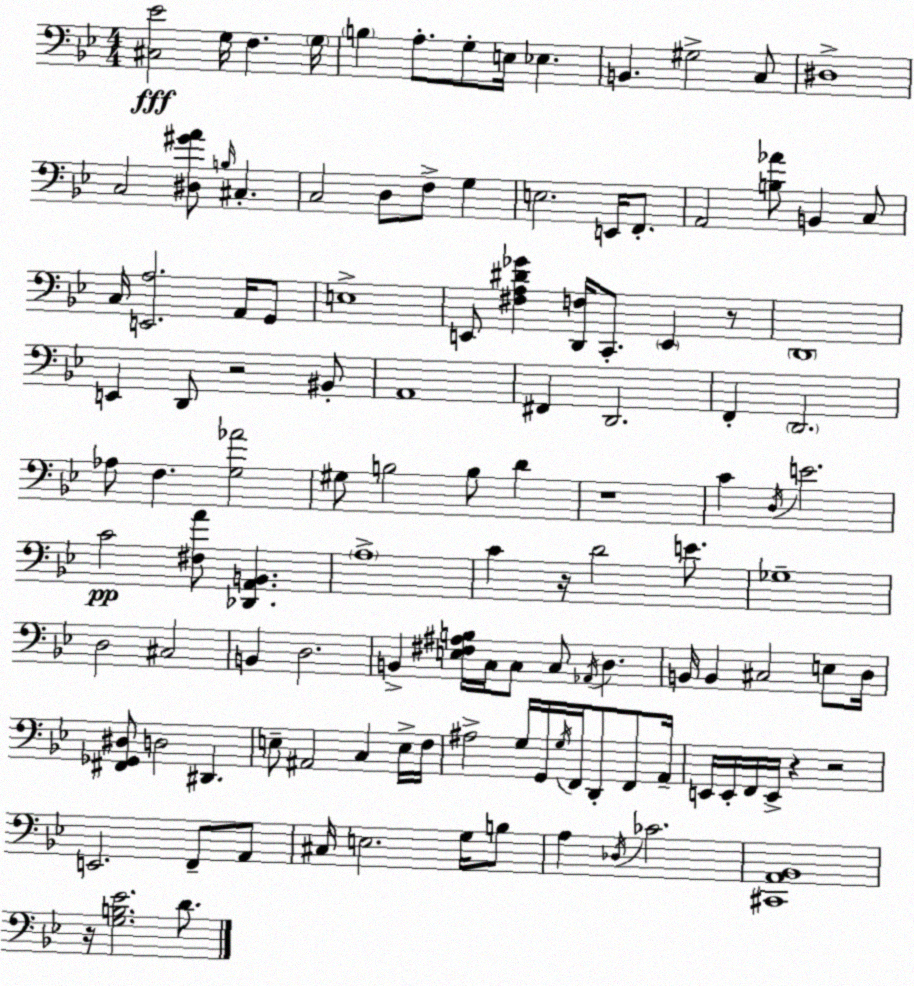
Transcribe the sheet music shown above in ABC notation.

X:1
T:
M:4/4
L:1/8
K:Bb clef=bass
!fff![^C,E]4 G,/2 F,3 G,/2 | =B,2 .A,3/2 .G, =E,/2 _E,3 | =B,,3 !accent!^G,4 C, | !accent!^D,8 |
C,4 [^D,^GA] {=B,/2} .^C,3 | C,4 D, !accent!F, G,2 | =E,6 =E,,/2 .F,,3/2 | A,,4 [=B,_A] =B,,2 C, |
C,/2 [=E,,A,]6 A,,/2 G,, | !accent!=E,8 | =E,, [^F,A,^D_G]2 [=D,,=F,]/2 .C,,3/2 =E,,2 z | D,,8 |
=E,,2 D,, z4 .^B,, | A,,8 | ^F,,2 D,,6 | .F,,2 D,,6 |
_A, F,3 [G,_A]4 | ^G, =B,4 =B, D2 | z8 | C2 {/D,/2} =E6 |
!pp!C4 [^F,A] [_D,,A,,=B,,]3 | !accent!A,8 | C2 z/2 D4 =E3/2 | !tenuto!_G,8 |
D,4 ^C,4 | =B,,2 D,6 | !accent!=B,,2 [=E,^F,^A,=B,]/2 C,/2 C, C, {/_A,,/2} D,3 | =B,,/2 =B,,2 ^C,4 =E, D,/2 |
[^F,,_G,,^D,] =D,4 ^D,,3 | !tenuto!=E, ^A,,4 C,2 !accent!=E,/2 F,/2 | !accent!^A,4 G,/2 G,,/2 {/G,/2} F,,/2 .D,, F,, !tenuto!=A,,/2 | =E,,/2 .=E,,/2 F,,/2 !accent!=E,,/2 z2 z4 |
=E,,6 !tenuto!F,, A,, | ^C,/2 =E,6 G,/2 =B, | A,2 {/_D,/2} _C6 | [^C,,A,,B,,]8 |
z/2 [G,=B,E]6 D3/2 |]